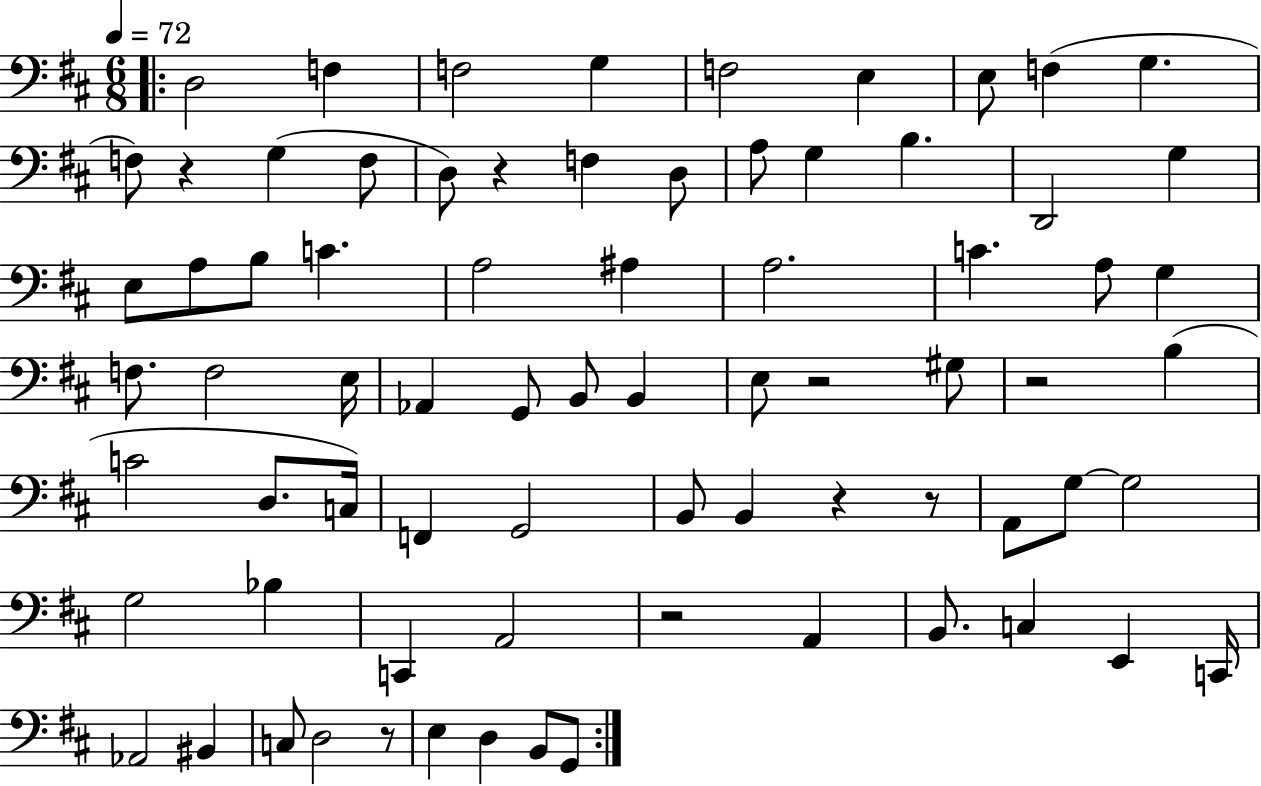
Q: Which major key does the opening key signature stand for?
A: D major